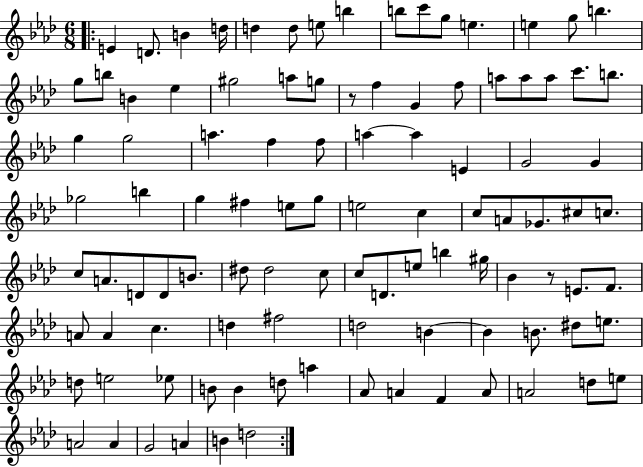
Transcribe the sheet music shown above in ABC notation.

X:1
T:
M:6/8
L:1/8
K:Ab
|: =E2 =D3/2 =B2 =d/2 | =d2 =d =e =b2 | =b c' g =e3 | =e2 g =b3 |
g =b =B2 e2 | ^g4 =a =g | z f2 G2 f | =a =a =a c'3/2 =b3/2 |
g2 g4 | =a3 f2 f | =a2- =a2 =E2 | G4 G2 |
_g4 =b2 | g2 ^f2 =e g | =e4 c2 | c =A _G3/2 ^c =c3/2 |
c =A3/2 =D =D =B3/2 | ^d ^d4 c | c =D3/2 =e =b2 ^g/2 | B2 z =E3/2 F3/2 |
=A =A2 c3 | =d2 ^f4 | =d4 =B2- | =B2 =B3/2 ^d =e3/2 |
=d =e4 _e | =B =B2 =d =a2 | A =A2 F2 =A | =A4 =d =e |
=A4 =A2 | G4 =A2 | =B2 =d4 :|